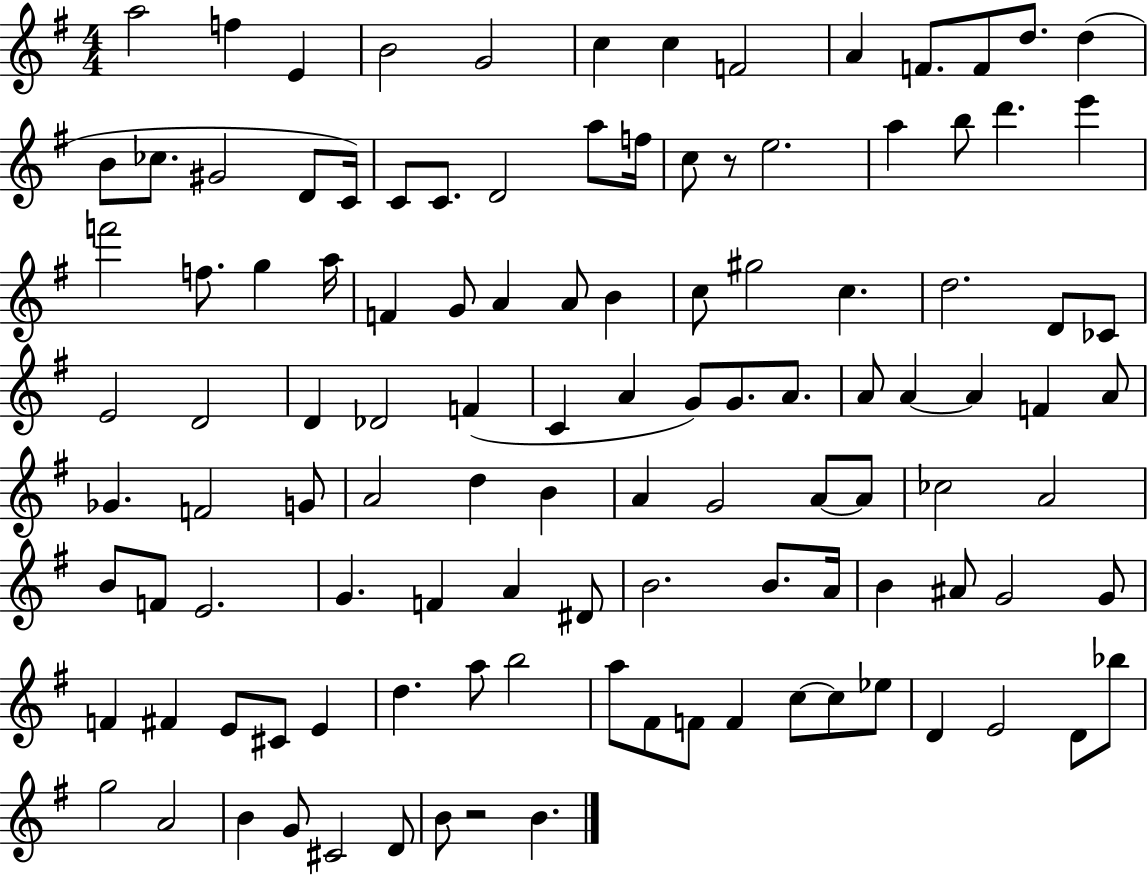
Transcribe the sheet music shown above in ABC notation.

X:1
T:
M:4/4
L:1/8
K:G
a4 =f2 E2 | B4 G4 | c2 c2 =F4 | A2 =F3/2 =F d3/2 (d2 |
B _c3/2 ^G4 D =C/2) | C C3/2 D4 a =f/2 | c z e6 | a2 b d'3 e'2 |
=f'4 =f3/2 g2 a/2 | =F2 G A2 A B2 | c ^g4 c3 | d6 D _C |
E4 D4 | D2 _D4 (=F2 | C2 A2 G) G3/2 A3/2 | A A2- A2 =F2 A |
_G3 =F4 =G | A4 d2 B2 | A2 G4 A- A | _c4 A4 |
B =F E6 | G3 =F2 A2 ^D | B6 B3/2 A/2 | B2 ^A G4 G |
=F2 ^F2 E ^C E2 | d3 a b4 | a F =F =F2 c- c _e | D2 E4 D _b |
g4 A4 | B2 G ^C4 D | B z4 B3 |]